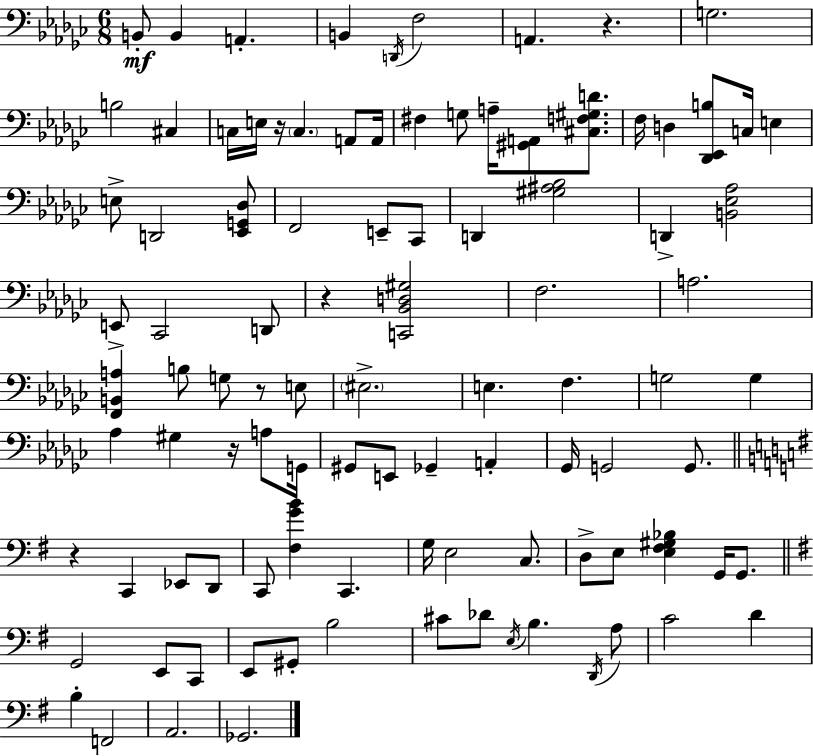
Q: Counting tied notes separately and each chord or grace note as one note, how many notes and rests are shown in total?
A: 99